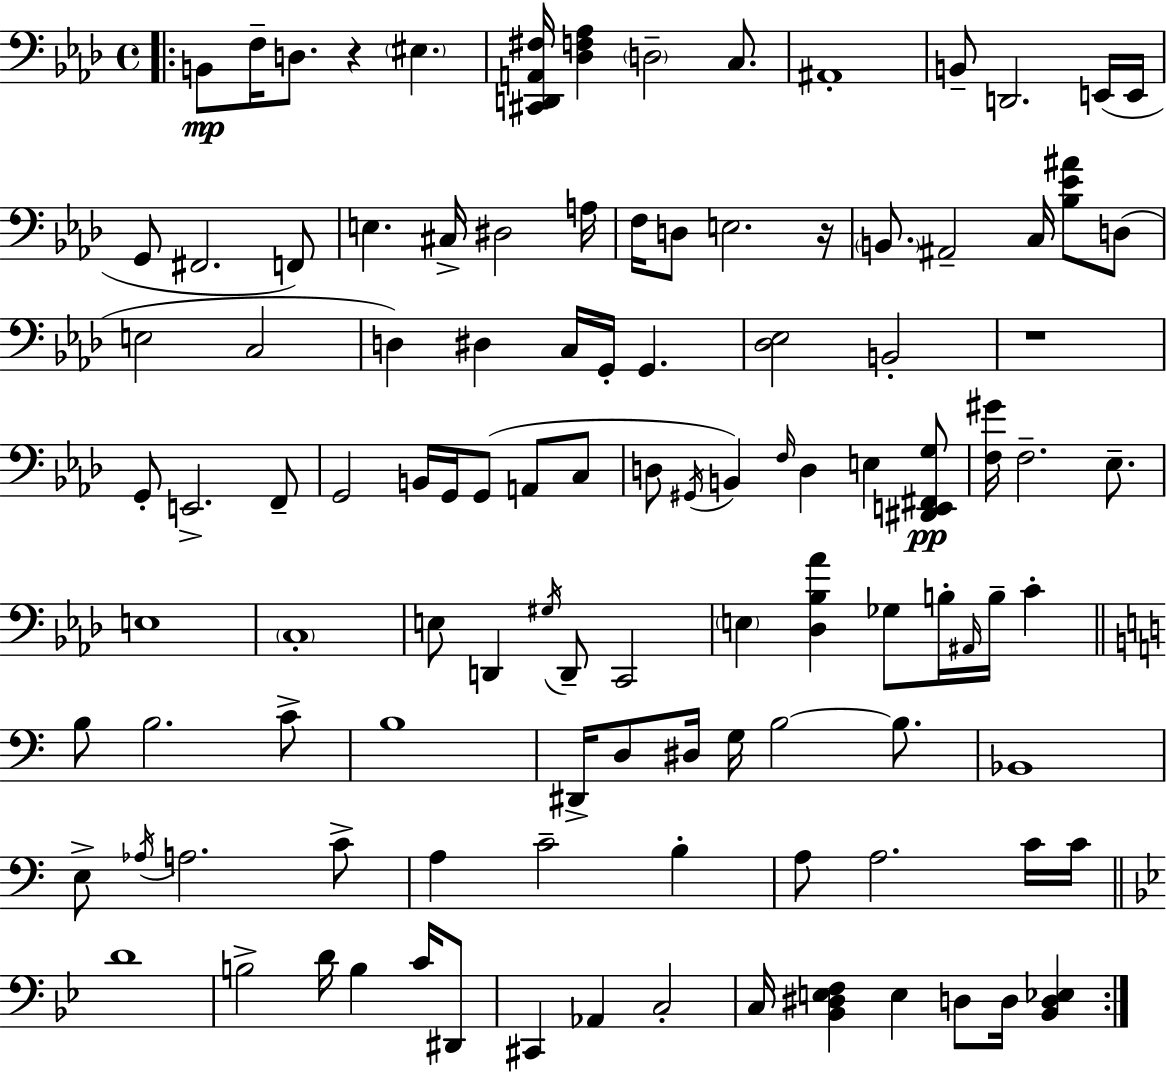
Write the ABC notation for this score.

X:1
T:
M:C
L:1/8
K:Fm clef=bass
|: !mp!=B,, !tenuto!F,/2 =D,3/2 z2 ^E,3 | [^C,,=D,,=A,,^F,]/2 [_D,=F,_A,]2 !tenuto!=D,4 =C,3/2 | .^A,,8 | !tenuto!=B,, =D,,6 (=E,,/2 =E,,/2 |
G,, ^F,,6 =F,,) | =E,3 !accent!^C,/2 ^D,4 =A,/2 | F,/2 =D, =E,6 z/2 | =B,,3/2 !tenuto!^A,,4 C,/2 [_B,E^A] (=D, |
=E,4 C,4 | =D,2) ^D,2 C,/2 .G,,/2 G,,3 | [D,E,]4 .=B,,4 | z8 |
.G,, !accent!=E,,6 !tenuto!F,, | G,,4 =B,,/2 G,,/2 (G,, =A,, C, | =D, {/^G,,/2} =B,,2) {F,/2} =D,2 =E,2 !pp![^D,,=E,,^F,,=G,] | [F,^G]/2 !tenuto!F,6 !tenuto!E,3/2 |
=E,8 | .C,8 | =E, =D,,2 {/^G,/2} !tenuto!=D,, C,,4 | =E,2 [D,B,A]2 _G, .=B,/2 {^A,,/2} !tenuto!=B,/2 .C2 ||
K:C clef=bass
B, B,6 !accent!C | B,8 | !accent!^D,,/2 =D, ^D,/2 G,/2 B,4- B,3/2 | _B,,8 |
!accent!E, {/_A,/2} =A,6 !accent!C | A,2 !tenuto!C4 .B,2 | A, A,6 C/2 C/2 ||
K:Bb clef=bass
D8 | !accent!=B,4 D/2 =B,2 C/2 ^D,, | ^C,,2 _A,,2 .=C,4 | C,/2 [B,,^D,=E,F,]2 =E,2 =D, =D,/2 [B,,=D,_E,]2 :|